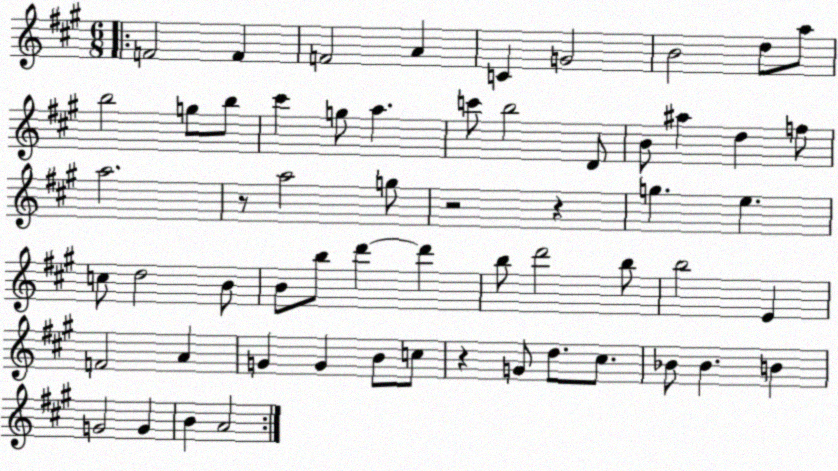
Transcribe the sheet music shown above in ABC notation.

X:1
T:
M:6/8
L:1/8
K:A
|: =F4 =F2 | =F4 A2 | =C2 =G4 | B4 d a |
b4 =g b | c'2 =g a3 | =c' b4 D | B ^a2 d2 =f |
a6 | z a4 =g | z4 z2 | =g3 e3 |
=c d4 B | B b d'2- d'2 | b d'4 b | b4 E2 |
=F4 A2 | =G2 =G2 B =c | z2 =G d3/2 c3/2 | _B _B3 =B2 |
=G4 =G2 | B2 A4 :|